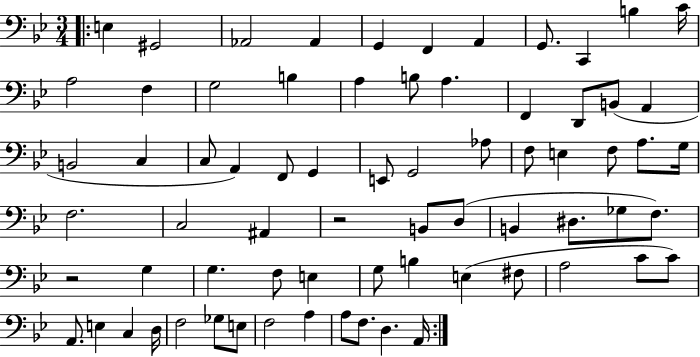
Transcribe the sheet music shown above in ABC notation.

X:1
T:
M:3/4
L:1/8
K:Bb clef=bass
|: =E,2 ^G,,4 | _A,,4 _A,,2 | G,,2 F,,2 A,,2 | G,,3/2 C,,2 =B,2 C/2 |
A,4 F,2 | G,4 =B,2 | A,2 =B, A,3 | F,,2 D,, (=B,, A,,2 |
=B,,4 C,2 | C, A,,2) F,, G,,2 | =E,, G,,4 _A, | F, =E,2 F, A,3/2 G,/2 |
F,6 | C,4 ^A,,2 | z4 =B,, (D, | =B,,2 ^D,3/2 _G, F,3/2) |
z4 G,2 | G,3 F, =E,2 | G, =B,2 (=E,2 ^F, | A,4 C C) |
A,,3/2 =E,2 C,2 D,/2 | F,4 _G, =E, | F,4 A,2 | A, F,3/2 D,3 A,,/2 :|